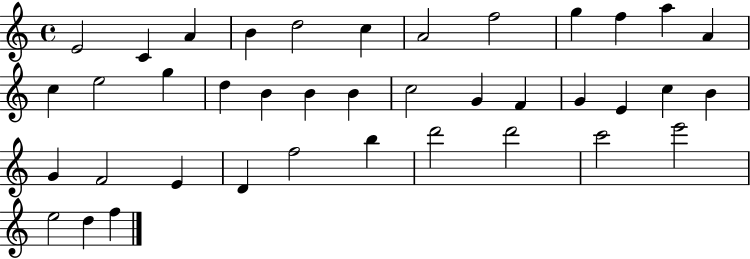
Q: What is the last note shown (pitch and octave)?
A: F5